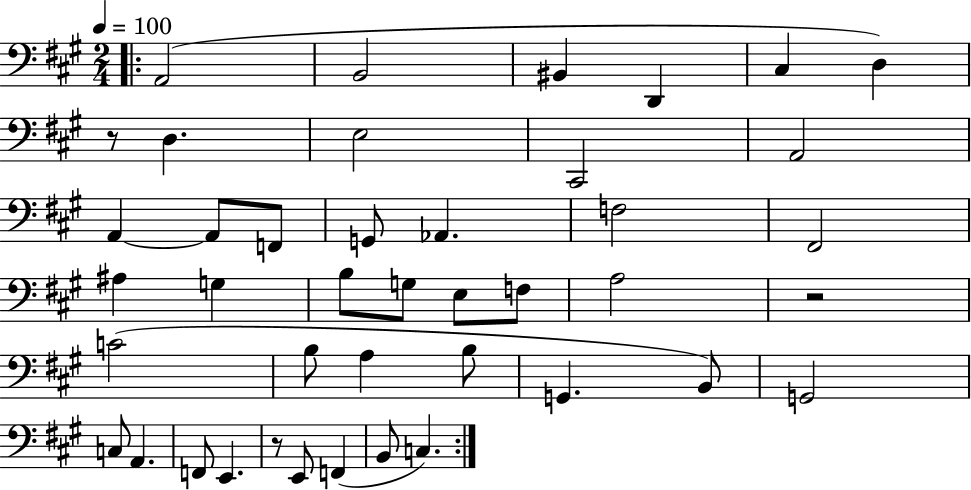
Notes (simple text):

A2/h B2/h B#2/q D2/q C#3/q D3/q R/e D3/q. E3/h C#2/h A2/h A2/q A2/e F2/e G2/e Ab2/q. F3/h F#2/h A#3/q G3/q B3/e G3/e E3/e F3/e A3/h R/h C4/h B3/e A3/q B3/e G2/q. B2/e G2/h C3/e A2/q. F2/e E2/q. R/e E2/e F2/q B2/e C3/q.